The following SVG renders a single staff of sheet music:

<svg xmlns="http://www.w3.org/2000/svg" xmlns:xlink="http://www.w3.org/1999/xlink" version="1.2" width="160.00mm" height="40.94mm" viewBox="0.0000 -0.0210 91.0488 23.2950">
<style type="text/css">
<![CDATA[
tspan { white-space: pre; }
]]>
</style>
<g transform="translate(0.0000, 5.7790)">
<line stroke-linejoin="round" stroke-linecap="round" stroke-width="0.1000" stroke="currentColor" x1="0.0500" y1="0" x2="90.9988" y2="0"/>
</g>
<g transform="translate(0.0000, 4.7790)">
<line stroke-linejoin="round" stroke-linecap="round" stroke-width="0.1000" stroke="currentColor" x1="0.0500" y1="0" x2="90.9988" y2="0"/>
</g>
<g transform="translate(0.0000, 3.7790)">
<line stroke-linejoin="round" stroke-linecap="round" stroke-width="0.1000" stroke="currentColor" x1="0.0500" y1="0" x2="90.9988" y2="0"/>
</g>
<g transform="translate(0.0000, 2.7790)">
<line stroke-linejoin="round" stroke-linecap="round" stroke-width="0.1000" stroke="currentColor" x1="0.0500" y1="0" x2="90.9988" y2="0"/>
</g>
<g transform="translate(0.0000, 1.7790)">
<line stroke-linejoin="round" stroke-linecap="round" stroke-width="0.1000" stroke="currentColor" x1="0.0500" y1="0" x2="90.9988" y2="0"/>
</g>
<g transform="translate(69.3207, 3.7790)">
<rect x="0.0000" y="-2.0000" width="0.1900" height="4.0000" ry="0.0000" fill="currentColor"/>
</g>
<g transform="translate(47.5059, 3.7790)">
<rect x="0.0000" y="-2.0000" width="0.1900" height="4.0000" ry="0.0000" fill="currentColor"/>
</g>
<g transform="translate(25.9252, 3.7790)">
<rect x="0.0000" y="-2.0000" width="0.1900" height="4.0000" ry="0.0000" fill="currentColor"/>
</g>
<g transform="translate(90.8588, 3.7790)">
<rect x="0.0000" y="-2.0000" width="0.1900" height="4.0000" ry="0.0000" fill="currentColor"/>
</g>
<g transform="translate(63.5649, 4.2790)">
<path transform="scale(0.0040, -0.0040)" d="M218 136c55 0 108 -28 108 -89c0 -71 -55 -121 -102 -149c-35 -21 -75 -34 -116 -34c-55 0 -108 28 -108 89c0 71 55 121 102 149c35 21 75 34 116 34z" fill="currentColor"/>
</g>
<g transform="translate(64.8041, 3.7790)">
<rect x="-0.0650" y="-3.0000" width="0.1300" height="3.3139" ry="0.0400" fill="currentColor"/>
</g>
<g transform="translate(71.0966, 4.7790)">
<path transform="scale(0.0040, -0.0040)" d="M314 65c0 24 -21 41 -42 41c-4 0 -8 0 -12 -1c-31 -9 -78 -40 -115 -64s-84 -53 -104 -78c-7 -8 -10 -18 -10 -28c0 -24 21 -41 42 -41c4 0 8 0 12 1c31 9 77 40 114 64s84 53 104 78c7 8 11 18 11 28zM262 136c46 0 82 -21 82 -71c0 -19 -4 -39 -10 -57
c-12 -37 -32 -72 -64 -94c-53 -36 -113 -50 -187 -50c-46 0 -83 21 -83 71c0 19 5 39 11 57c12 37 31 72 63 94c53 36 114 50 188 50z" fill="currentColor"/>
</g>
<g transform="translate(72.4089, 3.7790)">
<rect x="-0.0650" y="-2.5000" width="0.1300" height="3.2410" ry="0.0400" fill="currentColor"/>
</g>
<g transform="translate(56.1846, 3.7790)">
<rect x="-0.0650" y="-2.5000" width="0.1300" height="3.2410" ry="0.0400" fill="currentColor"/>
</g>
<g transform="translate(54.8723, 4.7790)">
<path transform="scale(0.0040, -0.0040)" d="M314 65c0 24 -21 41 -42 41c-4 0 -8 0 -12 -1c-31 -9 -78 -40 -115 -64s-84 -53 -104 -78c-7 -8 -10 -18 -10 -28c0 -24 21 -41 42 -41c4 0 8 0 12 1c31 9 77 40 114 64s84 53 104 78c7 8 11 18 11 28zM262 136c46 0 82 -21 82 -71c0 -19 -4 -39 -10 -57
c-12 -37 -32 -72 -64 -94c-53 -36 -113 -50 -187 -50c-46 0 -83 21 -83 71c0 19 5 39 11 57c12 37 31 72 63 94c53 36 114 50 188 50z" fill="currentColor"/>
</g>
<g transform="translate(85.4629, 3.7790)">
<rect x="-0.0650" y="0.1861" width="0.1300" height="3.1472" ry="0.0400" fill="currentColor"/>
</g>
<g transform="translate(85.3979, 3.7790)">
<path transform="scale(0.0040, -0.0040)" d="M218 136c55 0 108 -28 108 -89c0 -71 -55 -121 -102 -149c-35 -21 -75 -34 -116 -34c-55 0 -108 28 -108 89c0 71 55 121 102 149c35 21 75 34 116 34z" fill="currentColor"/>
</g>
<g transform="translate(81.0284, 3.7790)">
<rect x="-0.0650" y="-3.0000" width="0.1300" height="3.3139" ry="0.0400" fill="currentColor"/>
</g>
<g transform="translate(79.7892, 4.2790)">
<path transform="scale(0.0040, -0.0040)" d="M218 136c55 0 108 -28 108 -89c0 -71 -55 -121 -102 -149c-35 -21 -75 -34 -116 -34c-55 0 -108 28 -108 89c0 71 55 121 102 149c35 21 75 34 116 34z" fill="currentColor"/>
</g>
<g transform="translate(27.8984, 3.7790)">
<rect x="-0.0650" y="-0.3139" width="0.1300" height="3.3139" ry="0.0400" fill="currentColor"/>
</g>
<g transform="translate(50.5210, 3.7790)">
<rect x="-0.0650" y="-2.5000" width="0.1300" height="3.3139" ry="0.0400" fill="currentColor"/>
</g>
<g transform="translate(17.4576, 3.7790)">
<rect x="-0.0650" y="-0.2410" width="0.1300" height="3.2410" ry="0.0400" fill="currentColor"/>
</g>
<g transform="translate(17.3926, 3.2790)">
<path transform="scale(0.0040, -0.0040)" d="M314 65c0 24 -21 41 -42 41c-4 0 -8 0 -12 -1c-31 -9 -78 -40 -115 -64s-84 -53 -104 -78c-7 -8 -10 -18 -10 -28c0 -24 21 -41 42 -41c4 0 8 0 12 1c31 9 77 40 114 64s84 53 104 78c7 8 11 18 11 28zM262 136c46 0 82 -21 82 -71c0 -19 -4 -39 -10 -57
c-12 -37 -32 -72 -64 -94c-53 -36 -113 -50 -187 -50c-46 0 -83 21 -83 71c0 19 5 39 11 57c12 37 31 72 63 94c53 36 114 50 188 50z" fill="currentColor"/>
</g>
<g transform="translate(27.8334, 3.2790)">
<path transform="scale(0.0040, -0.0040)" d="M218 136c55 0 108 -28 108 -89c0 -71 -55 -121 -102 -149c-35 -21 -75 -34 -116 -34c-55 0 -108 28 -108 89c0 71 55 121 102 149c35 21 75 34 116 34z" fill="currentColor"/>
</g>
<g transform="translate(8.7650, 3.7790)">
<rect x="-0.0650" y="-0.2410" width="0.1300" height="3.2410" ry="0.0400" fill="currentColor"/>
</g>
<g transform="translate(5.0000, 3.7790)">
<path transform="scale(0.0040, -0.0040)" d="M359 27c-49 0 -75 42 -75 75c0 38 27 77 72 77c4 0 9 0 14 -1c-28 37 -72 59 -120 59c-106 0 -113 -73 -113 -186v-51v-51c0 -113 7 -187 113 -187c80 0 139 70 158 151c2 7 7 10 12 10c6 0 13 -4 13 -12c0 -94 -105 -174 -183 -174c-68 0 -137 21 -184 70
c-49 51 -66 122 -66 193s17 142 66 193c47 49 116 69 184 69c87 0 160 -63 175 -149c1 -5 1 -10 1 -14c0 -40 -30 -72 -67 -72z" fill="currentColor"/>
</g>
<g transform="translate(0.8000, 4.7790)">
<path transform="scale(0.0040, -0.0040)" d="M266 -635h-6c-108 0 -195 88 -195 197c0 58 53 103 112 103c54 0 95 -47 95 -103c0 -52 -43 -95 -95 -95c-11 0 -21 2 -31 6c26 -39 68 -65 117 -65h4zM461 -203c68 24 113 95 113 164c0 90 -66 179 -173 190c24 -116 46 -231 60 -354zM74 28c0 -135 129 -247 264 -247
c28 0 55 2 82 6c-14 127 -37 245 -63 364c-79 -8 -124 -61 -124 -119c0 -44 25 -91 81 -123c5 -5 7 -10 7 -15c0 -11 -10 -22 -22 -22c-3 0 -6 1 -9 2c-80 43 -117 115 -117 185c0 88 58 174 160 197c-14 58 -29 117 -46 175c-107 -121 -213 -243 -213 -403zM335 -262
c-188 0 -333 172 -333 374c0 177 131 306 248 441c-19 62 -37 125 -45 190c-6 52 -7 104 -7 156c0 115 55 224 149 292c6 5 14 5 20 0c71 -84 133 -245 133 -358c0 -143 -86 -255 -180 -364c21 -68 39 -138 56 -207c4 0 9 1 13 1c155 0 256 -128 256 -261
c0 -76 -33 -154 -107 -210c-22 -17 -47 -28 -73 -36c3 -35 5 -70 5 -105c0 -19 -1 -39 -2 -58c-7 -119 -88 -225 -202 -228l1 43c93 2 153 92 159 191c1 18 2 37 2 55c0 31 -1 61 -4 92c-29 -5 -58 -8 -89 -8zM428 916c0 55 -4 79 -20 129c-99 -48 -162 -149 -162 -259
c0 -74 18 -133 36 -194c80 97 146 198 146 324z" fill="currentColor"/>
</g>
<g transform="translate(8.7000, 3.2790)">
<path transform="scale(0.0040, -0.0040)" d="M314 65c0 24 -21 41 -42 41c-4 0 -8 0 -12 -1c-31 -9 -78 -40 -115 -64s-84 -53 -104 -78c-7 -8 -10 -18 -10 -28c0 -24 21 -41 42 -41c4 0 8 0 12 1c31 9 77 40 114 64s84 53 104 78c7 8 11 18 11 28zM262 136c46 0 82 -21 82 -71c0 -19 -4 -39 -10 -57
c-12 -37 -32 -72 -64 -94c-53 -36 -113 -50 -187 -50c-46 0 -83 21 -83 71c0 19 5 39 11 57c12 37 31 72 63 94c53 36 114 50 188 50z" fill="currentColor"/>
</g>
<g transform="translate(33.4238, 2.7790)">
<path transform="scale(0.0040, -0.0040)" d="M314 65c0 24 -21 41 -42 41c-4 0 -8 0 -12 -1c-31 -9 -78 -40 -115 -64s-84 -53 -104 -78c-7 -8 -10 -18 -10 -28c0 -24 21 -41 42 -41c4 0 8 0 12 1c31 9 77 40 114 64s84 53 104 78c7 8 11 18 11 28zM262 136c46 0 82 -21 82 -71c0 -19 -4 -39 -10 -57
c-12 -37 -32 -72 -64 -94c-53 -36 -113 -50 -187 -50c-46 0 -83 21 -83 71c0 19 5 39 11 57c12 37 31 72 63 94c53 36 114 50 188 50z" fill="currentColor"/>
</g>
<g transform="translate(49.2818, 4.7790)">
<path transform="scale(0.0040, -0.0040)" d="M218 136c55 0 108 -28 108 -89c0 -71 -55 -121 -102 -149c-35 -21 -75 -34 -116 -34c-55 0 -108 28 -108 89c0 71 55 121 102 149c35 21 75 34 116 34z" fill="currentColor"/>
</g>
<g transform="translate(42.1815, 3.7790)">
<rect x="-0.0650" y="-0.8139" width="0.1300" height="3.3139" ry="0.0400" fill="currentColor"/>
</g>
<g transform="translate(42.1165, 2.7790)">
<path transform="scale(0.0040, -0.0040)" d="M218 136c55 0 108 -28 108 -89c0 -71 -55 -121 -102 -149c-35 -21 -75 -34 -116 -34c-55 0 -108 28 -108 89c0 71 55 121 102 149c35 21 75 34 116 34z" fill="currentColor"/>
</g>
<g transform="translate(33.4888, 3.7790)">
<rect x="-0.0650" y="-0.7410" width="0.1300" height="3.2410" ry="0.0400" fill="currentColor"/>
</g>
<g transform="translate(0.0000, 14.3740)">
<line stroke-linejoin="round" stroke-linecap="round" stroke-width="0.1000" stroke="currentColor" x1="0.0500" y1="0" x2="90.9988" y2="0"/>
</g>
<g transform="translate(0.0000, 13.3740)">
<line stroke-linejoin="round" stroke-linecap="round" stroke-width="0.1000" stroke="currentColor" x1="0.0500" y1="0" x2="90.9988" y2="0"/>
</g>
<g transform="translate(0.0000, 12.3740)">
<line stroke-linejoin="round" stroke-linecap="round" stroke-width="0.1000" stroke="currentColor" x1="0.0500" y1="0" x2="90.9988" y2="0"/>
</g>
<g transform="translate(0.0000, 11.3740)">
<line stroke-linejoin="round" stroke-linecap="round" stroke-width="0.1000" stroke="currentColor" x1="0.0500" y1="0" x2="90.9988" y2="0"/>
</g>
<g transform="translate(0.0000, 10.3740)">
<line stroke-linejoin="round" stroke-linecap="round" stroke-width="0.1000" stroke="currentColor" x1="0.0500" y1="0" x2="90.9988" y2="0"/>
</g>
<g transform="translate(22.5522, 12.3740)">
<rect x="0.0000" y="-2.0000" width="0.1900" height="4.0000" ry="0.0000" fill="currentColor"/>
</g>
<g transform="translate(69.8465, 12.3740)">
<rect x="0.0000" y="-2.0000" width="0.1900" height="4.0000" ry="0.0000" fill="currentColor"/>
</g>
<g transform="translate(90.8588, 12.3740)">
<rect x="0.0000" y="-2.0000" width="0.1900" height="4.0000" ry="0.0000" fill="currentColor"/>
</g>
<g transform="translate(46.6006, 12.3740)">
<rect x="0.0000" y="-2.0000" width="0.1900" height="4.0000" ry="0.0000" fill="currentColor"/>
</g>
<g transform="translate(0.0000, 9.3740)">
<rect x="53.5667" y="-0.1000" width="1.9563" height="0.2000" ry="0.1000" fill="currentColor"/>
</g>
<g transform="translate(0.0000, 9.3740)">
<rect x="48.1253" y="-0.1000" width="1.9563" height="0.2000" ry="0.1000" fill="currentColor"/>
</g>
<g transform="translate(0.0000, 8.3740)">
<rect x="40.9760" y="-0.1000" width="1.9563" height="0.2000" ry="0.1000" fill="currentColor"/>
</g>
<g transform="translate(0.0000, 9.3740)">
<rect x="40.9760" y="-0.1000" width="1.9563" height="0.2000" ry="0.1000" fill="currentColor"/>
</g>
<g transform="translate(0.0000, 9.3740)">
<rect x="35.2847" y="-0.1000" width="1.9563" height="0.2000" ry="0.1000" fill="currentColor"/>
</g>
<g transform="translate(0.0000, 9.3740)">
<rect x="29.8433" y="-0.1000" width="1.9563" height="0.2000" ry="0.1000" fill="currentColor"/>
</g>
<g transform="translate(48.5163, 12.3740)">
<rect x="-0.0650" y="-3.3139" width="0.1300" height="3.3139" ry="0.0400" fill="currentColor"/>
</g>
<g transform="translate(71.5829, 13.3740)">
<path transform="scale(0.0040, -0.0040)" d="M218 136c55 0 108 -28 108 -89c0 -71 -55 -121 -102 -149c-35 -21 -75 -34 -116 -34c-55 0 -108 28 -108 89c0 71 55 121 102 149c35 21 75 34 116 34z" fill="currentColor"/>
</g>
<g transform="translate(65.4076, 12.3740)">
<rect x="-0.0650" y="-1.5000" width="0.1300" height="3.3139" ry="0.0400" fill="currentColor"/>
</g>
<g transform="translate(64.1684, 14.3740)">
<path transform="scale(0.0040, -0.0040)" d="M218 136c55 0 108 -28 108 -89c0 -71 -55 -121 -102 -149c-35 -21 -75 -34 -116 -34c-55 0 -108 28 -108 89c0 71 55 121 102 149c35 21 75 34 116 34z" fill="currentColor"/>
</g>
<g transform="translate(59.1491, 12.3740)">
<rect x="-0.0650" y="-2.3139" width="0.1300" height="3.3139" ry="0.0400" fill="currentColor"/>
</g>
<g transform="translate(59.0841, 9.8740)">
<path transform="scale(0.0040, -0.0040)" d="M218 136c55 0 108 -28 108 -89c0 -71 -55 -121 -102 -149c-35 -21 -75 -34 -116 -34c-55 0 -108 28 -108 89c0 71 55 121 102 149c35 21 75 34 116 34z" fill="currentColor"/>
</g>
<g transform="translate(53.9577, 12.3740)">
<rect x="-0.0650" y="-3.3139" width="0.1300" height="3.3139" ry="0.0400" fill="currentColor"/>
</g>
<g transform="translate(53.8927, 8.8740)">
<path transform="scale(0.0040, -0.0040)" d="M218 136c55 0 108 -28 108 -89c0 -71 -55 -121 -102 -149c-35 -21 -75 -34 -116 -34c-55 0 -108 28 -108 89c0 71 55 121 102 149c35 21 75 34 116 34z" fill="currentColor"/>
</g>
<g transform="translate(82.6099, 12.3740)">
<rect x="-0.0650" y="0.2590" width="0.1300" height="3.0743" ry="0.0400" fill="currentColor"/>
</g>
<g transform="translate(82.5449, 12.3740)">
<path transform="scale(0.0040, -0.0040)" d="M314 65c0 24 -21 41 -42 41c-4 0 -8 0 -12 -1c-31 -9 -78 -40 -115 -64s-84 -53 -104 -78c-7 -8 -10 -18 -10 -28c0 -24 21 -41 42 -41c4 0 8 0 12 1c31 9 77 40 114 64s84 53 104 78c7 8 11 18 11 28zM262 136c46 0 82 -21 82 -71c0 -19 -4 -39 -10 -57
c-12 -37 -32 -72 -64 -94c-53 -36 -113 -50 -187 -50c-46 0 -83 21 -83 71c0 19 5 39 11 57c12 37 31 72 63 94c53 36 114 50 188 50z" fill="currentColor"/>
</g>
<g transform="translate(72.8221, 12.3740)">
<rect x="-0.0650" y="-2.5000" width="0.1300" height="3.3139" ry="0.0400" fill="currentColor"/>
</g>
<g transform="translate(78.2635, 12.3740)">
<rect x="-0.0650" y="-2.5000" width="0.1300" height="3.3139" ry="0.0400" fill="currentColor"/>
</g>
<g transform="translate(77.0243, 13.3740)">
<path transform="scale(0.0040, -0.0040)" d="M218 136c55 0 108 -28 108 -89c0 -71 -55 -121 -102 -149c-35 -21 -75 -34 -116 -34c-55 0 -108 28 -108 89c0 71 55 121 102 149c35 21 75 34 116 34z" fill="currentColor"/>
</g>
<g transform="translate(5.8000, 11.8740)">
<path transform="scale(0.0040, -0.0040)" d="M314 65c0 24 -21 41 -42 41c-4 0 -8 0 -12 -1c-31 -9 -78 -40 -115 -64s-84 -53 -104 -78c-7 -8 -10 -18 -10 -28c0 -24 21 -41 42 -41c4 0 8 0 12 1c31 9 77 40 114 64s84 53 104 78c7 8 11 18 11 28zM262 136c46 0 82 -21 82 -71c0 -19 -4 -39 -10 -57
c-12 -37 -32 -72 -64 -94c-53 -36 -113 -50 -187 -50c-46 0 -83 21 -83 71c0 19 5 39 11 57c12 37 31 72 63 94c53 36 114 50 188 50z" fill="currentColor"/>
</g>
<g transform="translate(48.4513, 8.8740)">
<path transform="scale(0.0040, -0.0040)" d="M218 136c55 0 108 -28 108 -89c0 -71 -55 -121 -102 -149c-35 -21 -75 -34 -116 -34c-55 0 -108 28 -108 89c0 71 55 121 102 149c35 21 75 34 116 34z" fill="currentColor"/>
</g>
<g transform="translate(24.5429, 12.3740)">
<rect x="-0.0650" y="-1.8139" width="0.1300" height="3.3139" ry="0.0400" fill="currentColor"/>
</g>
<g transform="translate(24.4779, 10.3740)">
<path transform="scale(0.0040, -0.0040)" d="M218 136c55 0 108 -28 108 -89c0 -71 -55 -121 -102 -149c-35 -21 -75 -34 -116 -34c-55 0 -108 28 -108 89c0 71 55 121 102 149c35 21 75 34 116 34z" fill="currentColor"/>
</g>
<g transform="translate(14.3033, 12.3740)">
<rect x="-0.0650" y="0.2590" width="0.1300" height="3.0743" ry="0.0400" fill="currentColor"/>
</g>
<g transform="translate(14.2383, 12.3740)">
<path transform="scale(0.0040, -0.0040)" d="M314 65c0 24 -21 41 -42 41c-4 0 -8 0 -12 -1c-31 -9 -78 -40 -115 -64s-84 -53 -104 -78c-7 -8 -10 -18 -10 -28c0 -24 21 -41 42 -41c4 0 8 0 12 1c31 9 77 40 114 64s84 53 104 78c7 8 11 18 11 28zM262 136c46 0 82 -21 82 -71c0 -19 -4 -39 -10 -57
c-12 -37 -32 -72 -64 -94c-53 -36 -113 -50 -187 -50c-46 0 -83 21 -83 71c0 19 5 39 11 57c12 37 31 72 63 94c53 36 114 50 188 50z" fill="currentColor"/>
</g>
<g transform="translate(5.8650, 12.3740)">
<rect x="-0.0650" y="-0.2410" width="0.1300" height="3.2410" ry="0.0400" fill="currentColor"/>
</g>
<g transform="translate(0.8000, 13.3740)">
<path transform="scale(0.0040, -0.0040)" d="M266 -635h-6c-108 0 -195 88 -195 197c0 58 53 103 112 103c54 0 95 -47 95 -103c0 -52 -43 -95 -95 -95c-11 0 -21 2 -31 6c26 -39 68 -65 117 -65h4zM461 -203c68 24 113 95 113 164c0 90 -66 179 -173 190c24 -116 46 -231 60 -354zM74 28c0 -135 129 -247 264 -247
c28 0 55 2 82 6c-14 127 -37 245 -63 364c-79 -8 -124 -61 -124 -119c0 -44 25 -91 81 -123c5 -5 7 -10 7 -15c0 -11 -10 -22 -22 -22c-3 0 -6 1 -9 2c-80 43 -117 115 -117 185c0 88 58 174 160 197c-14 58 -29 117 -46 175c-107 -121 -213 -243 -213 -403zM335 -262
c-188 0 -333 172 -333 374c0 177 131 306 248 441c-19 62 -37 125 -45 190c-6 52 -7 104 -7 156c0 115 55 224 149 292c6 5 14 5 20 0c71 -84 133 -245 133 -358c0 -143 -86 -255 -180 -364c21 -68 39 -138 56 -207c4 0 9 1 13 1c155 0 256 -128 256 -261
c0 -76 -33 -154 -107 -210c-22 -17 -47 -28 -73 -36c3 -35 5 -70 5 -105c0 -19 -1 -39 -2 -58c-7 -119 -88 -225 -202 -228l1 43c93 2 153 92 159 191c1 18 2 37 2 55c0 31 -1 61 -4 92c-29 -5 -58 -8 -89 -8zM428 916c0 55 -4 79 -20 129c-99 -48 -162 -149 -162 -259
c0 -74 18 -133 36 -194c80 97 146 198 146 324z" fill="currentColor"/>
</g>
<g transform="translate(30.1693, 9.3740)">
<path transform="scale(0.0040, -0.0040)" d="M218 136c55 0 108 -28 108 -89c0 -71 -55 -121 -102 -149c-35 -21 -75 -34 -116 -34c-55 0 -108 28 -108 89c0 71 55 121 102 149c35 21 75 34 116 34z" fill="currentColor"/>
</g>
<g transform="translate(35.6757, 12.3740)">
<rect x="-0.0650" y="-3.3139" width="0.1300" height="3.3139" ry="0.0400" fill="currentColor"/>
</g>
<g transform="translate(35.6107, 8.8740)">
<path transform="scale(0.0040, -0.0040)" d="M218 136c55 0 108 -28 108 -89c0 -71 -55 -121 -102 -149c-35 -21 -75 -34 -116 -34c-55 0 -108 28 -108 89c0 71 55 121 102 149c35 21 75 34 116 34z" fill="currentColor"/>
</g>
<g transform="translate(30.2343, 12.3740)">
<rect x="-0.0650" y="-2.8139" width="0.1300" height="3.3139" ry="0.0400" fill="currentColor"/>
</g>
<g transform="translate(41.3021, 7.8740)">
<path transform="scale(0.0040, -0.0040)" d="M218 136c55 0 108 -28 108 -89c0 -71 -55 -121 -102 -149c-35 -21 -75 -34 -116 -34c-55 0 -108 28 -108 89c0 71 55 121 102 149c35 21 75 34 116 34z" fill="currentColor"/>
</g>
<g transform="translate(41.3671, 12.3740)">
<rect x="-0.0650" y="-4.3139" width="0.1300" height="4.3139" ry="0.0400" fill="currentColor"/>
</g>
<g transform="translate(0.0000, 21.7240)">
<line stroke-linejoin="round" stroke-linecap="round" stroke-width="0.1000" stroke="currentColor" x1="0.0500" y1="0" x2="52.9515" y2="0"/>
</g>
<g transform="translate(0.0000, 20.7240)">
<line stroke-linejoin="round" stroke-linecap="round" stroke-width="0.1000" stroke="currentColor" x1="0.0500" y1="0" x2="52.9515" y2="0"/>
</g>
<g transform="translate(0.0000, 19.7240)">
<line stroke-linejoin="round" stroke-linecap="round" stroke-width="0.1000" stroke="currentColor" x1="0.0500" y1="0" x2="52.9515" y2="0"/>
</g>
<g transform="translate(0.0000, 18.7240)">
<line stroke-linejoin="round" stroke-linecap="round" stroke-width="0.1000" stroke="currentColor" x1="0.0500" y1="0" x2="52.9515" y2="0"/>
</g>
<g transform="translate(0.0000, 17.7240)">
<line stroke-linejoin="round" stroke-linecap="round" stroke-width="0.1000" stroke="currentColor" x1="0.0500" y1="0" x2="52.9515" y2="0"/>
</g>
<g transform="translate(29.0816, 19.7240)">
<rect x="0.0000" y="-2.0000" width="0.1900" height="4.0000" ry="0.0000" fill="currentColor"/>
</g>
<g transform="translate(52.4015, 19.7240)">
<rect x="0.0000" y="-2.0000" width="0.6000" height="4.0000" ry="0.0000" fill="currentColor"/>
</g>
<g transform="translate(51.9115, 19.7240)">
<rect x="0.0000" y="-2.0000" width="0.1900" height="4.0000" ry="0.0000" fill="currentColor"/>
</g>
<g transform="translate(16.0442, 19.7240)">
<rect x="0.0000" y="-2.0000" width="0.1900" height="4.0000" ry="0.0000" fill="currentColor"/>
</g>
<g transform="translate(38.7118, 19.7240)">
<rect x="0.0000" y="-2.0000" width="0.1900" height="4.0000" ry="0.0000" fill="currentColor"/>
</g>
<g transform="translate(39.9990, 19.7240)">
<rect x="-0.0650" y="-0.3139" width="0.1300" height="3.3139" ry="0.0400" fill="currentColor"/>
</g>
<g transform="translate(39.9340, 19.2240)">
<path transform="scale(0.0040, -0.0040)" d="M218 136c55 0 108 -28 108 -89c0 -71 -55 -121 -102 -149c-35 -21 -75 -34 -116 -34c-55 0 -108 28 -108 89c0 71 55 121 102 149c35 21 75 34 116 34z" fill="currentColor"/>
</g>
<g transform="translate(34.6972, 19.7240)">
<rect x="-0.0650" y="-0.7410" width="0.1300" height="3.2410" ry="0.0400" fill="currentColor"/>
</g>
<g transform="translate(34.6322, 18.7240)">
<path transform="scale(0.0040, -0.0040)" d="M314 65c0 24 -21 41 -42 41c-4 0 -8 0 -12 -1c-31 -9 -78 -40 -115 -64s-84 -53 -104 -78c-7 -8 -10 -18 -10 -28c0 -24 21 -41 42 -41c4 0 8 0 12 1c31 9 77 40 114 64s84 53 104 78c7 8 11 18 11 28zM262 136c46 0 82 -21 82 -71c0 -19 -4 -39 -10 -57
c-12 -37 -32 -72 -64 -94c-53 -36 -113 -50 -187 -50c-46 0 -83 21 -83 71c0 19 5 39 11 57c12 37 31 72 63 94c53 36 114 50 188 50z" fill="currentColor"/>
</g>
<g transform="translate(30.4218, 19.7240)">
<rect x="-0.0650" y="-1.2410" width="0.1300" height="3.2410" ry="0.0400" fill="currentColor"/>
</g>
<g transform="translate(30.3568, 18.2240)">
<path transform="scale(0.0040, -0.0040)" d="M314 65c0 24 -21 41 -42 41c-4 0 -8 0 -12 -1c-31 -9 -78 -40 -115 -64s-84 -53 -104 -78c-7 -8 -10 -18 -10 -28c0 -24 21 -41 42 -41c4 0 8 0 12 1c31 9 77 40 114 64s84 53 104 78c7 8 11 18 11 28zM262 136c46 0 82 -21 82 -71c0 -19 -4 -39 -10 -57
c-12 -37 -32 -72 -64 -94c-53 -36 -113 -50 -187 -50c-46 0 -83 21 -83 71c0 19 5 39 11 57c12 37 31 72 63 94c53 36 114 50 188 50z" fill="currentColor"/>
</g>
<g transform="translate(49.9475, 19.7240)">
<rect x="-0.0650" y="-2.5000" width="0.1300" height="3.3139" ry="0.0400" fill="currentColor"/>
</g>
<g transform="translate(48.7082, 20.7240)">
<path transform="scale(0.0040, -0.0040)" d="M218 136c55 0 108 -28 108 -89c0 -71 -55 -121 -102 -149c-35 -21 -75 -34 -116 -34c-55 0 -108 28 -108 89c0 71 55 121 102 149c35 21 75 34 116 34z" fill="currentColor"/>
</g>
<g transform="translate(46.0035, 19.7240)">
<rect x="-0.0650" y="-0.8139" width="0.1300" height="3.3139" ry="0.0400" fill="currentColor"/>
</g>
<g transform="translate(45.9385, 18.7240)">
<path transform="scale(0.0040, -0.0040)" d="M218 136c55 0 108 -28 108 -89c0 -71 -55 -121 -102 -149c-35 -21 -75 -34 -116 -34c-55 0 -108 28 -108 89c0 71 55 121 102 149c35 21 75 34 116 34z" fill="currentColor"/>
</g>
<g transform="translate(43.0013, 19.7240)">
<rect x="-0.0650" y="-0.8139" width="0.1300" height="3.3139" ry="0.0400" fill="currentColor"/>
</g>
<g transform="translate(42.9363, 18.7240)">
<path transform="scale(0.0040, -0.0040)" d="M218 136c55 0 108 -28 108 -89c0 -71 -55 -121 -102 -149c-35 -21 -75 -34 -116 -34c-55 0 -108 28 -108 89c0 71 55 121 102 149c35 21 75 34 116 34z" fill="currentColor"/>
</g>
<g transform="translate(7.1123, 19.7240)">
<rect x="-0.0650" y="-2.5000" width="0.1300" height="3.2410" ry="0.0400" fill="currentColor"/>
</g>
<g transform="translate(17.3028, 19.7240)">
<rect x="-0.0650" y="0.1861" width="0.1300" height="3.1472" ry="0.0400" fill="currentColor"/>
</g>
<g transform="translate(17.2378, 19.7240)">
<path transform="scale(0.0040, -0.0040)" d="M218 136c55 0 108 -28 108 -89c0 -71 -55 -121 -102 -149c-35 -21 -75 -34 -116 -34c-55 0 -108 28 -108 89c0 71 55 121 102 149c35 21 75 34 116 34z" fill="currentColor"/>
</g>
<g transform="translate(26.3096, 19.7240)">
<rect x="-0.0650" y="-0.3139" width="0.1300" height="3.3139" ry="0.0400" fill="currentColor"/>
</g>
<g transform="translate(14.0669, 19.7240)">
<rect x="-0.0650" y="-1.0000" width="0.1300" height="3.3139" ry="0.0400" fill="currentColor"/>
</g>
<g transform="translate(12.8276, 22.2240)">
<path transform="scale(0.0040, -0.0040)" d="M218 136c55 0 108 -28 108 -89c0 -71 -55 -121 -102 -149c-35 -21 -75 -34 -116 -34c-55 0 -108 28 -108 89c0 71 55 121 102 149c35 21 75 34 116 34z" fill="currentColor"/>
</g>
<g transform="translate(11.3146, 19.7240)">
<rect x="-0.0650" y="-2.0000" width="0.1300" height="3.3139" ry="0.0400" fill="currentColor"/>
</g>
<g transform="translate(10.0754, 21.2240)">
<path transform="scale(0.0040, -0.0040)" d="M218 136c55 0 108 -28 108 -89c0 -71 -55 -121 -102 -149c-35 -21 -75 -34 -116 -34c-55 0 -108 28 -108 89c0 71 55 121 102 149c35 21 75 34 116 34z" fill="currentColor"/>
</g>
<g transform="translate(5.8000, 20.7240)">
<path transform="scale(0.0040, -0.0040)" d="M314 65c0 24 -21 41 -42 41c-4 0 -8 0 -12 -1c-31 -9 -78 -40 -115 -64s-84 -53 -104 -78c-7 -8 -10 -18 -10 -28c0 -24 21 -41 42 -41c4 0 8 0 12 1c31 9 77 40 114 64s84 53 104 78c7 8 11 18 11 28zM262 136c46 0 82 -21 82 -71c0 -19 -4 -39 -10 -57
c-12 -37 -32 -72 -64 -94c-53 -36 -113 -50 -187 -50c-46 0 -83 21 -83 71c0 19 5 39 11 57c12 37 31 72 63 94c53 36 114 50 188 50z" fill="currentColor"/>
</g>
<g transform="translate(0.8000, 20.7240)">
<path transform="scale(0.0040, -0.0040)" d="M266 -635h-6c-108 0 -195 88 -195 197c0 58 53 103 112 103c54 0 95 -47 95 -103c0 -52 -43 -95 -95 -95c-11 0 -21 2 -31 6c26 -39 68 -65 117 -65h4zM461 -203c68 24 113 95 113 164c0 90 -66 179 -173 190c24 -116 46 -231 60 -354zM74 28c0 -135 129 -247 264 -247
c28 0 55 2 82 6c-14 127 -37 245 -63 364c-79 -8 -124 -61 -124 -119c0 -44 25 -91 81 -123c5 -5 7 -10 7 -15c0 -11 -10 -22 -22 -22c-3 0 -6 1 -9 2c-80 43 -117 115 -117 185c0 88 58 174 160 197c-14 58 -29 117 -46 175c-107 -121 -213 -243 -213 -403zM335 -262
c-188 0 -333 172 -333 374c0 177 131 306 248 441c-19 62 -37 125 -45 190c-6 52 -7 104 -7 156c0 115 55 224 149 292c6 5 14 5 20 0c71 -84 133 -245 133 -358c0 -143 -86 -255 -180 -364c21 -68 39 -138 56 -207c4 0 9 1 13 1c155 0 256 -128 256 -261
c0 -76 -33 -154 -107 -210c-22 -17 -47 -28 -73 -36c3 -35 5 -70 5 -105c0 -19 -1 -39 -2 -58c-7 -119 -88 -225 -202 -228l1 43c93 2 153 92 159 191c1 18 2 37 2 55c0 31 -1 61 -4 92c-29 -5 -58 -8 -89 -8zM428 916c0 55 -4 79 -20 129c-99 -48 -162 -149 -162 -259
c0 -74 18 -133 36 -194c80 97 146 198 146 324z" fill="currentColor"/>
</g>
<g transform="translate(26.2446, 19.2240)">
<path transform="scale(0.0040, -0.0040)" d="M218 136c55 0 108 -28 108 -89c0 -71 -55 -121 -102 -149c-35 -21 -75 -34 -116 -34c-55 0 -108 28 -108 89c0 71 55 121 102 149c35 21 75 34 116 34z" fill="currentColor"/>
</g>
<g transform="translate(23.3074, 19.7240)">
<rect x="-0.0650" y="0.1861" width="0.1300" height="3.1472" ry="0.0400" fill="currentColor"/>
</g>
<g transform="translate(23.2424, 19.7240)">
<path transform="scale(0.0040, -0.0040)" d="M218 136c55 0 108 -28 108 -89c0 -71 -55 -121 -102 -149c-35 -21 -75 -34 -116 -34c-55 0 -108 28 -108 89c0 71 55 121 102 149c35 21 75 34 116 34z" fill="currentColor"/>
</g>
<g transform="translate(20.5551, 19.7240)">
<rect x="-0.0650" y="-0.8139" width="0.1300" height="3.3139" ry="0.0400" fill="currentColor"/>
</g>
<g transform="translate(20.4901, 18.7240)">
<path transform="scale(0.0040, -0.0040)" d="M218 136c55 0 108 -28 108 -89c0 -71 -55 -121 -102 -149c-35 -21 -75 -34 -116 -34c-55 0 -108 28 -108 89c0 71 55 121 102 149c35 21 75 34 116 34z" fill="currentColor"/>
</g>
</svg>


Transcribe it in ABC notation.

X:1
T:
M:C
L:1/8
K:C
c4 c4 | c2 d4 d2 | G2 G4 A2 | G4 A2 B2 |
c4 B4 | f2 a2 b2 d'2 | b2 b2 g2 E2 | G2 G2 B4 |
G4 F2 D2 | B2 d2 B2 c2 | e4 d4 | c2 d2 d2 G2 |]